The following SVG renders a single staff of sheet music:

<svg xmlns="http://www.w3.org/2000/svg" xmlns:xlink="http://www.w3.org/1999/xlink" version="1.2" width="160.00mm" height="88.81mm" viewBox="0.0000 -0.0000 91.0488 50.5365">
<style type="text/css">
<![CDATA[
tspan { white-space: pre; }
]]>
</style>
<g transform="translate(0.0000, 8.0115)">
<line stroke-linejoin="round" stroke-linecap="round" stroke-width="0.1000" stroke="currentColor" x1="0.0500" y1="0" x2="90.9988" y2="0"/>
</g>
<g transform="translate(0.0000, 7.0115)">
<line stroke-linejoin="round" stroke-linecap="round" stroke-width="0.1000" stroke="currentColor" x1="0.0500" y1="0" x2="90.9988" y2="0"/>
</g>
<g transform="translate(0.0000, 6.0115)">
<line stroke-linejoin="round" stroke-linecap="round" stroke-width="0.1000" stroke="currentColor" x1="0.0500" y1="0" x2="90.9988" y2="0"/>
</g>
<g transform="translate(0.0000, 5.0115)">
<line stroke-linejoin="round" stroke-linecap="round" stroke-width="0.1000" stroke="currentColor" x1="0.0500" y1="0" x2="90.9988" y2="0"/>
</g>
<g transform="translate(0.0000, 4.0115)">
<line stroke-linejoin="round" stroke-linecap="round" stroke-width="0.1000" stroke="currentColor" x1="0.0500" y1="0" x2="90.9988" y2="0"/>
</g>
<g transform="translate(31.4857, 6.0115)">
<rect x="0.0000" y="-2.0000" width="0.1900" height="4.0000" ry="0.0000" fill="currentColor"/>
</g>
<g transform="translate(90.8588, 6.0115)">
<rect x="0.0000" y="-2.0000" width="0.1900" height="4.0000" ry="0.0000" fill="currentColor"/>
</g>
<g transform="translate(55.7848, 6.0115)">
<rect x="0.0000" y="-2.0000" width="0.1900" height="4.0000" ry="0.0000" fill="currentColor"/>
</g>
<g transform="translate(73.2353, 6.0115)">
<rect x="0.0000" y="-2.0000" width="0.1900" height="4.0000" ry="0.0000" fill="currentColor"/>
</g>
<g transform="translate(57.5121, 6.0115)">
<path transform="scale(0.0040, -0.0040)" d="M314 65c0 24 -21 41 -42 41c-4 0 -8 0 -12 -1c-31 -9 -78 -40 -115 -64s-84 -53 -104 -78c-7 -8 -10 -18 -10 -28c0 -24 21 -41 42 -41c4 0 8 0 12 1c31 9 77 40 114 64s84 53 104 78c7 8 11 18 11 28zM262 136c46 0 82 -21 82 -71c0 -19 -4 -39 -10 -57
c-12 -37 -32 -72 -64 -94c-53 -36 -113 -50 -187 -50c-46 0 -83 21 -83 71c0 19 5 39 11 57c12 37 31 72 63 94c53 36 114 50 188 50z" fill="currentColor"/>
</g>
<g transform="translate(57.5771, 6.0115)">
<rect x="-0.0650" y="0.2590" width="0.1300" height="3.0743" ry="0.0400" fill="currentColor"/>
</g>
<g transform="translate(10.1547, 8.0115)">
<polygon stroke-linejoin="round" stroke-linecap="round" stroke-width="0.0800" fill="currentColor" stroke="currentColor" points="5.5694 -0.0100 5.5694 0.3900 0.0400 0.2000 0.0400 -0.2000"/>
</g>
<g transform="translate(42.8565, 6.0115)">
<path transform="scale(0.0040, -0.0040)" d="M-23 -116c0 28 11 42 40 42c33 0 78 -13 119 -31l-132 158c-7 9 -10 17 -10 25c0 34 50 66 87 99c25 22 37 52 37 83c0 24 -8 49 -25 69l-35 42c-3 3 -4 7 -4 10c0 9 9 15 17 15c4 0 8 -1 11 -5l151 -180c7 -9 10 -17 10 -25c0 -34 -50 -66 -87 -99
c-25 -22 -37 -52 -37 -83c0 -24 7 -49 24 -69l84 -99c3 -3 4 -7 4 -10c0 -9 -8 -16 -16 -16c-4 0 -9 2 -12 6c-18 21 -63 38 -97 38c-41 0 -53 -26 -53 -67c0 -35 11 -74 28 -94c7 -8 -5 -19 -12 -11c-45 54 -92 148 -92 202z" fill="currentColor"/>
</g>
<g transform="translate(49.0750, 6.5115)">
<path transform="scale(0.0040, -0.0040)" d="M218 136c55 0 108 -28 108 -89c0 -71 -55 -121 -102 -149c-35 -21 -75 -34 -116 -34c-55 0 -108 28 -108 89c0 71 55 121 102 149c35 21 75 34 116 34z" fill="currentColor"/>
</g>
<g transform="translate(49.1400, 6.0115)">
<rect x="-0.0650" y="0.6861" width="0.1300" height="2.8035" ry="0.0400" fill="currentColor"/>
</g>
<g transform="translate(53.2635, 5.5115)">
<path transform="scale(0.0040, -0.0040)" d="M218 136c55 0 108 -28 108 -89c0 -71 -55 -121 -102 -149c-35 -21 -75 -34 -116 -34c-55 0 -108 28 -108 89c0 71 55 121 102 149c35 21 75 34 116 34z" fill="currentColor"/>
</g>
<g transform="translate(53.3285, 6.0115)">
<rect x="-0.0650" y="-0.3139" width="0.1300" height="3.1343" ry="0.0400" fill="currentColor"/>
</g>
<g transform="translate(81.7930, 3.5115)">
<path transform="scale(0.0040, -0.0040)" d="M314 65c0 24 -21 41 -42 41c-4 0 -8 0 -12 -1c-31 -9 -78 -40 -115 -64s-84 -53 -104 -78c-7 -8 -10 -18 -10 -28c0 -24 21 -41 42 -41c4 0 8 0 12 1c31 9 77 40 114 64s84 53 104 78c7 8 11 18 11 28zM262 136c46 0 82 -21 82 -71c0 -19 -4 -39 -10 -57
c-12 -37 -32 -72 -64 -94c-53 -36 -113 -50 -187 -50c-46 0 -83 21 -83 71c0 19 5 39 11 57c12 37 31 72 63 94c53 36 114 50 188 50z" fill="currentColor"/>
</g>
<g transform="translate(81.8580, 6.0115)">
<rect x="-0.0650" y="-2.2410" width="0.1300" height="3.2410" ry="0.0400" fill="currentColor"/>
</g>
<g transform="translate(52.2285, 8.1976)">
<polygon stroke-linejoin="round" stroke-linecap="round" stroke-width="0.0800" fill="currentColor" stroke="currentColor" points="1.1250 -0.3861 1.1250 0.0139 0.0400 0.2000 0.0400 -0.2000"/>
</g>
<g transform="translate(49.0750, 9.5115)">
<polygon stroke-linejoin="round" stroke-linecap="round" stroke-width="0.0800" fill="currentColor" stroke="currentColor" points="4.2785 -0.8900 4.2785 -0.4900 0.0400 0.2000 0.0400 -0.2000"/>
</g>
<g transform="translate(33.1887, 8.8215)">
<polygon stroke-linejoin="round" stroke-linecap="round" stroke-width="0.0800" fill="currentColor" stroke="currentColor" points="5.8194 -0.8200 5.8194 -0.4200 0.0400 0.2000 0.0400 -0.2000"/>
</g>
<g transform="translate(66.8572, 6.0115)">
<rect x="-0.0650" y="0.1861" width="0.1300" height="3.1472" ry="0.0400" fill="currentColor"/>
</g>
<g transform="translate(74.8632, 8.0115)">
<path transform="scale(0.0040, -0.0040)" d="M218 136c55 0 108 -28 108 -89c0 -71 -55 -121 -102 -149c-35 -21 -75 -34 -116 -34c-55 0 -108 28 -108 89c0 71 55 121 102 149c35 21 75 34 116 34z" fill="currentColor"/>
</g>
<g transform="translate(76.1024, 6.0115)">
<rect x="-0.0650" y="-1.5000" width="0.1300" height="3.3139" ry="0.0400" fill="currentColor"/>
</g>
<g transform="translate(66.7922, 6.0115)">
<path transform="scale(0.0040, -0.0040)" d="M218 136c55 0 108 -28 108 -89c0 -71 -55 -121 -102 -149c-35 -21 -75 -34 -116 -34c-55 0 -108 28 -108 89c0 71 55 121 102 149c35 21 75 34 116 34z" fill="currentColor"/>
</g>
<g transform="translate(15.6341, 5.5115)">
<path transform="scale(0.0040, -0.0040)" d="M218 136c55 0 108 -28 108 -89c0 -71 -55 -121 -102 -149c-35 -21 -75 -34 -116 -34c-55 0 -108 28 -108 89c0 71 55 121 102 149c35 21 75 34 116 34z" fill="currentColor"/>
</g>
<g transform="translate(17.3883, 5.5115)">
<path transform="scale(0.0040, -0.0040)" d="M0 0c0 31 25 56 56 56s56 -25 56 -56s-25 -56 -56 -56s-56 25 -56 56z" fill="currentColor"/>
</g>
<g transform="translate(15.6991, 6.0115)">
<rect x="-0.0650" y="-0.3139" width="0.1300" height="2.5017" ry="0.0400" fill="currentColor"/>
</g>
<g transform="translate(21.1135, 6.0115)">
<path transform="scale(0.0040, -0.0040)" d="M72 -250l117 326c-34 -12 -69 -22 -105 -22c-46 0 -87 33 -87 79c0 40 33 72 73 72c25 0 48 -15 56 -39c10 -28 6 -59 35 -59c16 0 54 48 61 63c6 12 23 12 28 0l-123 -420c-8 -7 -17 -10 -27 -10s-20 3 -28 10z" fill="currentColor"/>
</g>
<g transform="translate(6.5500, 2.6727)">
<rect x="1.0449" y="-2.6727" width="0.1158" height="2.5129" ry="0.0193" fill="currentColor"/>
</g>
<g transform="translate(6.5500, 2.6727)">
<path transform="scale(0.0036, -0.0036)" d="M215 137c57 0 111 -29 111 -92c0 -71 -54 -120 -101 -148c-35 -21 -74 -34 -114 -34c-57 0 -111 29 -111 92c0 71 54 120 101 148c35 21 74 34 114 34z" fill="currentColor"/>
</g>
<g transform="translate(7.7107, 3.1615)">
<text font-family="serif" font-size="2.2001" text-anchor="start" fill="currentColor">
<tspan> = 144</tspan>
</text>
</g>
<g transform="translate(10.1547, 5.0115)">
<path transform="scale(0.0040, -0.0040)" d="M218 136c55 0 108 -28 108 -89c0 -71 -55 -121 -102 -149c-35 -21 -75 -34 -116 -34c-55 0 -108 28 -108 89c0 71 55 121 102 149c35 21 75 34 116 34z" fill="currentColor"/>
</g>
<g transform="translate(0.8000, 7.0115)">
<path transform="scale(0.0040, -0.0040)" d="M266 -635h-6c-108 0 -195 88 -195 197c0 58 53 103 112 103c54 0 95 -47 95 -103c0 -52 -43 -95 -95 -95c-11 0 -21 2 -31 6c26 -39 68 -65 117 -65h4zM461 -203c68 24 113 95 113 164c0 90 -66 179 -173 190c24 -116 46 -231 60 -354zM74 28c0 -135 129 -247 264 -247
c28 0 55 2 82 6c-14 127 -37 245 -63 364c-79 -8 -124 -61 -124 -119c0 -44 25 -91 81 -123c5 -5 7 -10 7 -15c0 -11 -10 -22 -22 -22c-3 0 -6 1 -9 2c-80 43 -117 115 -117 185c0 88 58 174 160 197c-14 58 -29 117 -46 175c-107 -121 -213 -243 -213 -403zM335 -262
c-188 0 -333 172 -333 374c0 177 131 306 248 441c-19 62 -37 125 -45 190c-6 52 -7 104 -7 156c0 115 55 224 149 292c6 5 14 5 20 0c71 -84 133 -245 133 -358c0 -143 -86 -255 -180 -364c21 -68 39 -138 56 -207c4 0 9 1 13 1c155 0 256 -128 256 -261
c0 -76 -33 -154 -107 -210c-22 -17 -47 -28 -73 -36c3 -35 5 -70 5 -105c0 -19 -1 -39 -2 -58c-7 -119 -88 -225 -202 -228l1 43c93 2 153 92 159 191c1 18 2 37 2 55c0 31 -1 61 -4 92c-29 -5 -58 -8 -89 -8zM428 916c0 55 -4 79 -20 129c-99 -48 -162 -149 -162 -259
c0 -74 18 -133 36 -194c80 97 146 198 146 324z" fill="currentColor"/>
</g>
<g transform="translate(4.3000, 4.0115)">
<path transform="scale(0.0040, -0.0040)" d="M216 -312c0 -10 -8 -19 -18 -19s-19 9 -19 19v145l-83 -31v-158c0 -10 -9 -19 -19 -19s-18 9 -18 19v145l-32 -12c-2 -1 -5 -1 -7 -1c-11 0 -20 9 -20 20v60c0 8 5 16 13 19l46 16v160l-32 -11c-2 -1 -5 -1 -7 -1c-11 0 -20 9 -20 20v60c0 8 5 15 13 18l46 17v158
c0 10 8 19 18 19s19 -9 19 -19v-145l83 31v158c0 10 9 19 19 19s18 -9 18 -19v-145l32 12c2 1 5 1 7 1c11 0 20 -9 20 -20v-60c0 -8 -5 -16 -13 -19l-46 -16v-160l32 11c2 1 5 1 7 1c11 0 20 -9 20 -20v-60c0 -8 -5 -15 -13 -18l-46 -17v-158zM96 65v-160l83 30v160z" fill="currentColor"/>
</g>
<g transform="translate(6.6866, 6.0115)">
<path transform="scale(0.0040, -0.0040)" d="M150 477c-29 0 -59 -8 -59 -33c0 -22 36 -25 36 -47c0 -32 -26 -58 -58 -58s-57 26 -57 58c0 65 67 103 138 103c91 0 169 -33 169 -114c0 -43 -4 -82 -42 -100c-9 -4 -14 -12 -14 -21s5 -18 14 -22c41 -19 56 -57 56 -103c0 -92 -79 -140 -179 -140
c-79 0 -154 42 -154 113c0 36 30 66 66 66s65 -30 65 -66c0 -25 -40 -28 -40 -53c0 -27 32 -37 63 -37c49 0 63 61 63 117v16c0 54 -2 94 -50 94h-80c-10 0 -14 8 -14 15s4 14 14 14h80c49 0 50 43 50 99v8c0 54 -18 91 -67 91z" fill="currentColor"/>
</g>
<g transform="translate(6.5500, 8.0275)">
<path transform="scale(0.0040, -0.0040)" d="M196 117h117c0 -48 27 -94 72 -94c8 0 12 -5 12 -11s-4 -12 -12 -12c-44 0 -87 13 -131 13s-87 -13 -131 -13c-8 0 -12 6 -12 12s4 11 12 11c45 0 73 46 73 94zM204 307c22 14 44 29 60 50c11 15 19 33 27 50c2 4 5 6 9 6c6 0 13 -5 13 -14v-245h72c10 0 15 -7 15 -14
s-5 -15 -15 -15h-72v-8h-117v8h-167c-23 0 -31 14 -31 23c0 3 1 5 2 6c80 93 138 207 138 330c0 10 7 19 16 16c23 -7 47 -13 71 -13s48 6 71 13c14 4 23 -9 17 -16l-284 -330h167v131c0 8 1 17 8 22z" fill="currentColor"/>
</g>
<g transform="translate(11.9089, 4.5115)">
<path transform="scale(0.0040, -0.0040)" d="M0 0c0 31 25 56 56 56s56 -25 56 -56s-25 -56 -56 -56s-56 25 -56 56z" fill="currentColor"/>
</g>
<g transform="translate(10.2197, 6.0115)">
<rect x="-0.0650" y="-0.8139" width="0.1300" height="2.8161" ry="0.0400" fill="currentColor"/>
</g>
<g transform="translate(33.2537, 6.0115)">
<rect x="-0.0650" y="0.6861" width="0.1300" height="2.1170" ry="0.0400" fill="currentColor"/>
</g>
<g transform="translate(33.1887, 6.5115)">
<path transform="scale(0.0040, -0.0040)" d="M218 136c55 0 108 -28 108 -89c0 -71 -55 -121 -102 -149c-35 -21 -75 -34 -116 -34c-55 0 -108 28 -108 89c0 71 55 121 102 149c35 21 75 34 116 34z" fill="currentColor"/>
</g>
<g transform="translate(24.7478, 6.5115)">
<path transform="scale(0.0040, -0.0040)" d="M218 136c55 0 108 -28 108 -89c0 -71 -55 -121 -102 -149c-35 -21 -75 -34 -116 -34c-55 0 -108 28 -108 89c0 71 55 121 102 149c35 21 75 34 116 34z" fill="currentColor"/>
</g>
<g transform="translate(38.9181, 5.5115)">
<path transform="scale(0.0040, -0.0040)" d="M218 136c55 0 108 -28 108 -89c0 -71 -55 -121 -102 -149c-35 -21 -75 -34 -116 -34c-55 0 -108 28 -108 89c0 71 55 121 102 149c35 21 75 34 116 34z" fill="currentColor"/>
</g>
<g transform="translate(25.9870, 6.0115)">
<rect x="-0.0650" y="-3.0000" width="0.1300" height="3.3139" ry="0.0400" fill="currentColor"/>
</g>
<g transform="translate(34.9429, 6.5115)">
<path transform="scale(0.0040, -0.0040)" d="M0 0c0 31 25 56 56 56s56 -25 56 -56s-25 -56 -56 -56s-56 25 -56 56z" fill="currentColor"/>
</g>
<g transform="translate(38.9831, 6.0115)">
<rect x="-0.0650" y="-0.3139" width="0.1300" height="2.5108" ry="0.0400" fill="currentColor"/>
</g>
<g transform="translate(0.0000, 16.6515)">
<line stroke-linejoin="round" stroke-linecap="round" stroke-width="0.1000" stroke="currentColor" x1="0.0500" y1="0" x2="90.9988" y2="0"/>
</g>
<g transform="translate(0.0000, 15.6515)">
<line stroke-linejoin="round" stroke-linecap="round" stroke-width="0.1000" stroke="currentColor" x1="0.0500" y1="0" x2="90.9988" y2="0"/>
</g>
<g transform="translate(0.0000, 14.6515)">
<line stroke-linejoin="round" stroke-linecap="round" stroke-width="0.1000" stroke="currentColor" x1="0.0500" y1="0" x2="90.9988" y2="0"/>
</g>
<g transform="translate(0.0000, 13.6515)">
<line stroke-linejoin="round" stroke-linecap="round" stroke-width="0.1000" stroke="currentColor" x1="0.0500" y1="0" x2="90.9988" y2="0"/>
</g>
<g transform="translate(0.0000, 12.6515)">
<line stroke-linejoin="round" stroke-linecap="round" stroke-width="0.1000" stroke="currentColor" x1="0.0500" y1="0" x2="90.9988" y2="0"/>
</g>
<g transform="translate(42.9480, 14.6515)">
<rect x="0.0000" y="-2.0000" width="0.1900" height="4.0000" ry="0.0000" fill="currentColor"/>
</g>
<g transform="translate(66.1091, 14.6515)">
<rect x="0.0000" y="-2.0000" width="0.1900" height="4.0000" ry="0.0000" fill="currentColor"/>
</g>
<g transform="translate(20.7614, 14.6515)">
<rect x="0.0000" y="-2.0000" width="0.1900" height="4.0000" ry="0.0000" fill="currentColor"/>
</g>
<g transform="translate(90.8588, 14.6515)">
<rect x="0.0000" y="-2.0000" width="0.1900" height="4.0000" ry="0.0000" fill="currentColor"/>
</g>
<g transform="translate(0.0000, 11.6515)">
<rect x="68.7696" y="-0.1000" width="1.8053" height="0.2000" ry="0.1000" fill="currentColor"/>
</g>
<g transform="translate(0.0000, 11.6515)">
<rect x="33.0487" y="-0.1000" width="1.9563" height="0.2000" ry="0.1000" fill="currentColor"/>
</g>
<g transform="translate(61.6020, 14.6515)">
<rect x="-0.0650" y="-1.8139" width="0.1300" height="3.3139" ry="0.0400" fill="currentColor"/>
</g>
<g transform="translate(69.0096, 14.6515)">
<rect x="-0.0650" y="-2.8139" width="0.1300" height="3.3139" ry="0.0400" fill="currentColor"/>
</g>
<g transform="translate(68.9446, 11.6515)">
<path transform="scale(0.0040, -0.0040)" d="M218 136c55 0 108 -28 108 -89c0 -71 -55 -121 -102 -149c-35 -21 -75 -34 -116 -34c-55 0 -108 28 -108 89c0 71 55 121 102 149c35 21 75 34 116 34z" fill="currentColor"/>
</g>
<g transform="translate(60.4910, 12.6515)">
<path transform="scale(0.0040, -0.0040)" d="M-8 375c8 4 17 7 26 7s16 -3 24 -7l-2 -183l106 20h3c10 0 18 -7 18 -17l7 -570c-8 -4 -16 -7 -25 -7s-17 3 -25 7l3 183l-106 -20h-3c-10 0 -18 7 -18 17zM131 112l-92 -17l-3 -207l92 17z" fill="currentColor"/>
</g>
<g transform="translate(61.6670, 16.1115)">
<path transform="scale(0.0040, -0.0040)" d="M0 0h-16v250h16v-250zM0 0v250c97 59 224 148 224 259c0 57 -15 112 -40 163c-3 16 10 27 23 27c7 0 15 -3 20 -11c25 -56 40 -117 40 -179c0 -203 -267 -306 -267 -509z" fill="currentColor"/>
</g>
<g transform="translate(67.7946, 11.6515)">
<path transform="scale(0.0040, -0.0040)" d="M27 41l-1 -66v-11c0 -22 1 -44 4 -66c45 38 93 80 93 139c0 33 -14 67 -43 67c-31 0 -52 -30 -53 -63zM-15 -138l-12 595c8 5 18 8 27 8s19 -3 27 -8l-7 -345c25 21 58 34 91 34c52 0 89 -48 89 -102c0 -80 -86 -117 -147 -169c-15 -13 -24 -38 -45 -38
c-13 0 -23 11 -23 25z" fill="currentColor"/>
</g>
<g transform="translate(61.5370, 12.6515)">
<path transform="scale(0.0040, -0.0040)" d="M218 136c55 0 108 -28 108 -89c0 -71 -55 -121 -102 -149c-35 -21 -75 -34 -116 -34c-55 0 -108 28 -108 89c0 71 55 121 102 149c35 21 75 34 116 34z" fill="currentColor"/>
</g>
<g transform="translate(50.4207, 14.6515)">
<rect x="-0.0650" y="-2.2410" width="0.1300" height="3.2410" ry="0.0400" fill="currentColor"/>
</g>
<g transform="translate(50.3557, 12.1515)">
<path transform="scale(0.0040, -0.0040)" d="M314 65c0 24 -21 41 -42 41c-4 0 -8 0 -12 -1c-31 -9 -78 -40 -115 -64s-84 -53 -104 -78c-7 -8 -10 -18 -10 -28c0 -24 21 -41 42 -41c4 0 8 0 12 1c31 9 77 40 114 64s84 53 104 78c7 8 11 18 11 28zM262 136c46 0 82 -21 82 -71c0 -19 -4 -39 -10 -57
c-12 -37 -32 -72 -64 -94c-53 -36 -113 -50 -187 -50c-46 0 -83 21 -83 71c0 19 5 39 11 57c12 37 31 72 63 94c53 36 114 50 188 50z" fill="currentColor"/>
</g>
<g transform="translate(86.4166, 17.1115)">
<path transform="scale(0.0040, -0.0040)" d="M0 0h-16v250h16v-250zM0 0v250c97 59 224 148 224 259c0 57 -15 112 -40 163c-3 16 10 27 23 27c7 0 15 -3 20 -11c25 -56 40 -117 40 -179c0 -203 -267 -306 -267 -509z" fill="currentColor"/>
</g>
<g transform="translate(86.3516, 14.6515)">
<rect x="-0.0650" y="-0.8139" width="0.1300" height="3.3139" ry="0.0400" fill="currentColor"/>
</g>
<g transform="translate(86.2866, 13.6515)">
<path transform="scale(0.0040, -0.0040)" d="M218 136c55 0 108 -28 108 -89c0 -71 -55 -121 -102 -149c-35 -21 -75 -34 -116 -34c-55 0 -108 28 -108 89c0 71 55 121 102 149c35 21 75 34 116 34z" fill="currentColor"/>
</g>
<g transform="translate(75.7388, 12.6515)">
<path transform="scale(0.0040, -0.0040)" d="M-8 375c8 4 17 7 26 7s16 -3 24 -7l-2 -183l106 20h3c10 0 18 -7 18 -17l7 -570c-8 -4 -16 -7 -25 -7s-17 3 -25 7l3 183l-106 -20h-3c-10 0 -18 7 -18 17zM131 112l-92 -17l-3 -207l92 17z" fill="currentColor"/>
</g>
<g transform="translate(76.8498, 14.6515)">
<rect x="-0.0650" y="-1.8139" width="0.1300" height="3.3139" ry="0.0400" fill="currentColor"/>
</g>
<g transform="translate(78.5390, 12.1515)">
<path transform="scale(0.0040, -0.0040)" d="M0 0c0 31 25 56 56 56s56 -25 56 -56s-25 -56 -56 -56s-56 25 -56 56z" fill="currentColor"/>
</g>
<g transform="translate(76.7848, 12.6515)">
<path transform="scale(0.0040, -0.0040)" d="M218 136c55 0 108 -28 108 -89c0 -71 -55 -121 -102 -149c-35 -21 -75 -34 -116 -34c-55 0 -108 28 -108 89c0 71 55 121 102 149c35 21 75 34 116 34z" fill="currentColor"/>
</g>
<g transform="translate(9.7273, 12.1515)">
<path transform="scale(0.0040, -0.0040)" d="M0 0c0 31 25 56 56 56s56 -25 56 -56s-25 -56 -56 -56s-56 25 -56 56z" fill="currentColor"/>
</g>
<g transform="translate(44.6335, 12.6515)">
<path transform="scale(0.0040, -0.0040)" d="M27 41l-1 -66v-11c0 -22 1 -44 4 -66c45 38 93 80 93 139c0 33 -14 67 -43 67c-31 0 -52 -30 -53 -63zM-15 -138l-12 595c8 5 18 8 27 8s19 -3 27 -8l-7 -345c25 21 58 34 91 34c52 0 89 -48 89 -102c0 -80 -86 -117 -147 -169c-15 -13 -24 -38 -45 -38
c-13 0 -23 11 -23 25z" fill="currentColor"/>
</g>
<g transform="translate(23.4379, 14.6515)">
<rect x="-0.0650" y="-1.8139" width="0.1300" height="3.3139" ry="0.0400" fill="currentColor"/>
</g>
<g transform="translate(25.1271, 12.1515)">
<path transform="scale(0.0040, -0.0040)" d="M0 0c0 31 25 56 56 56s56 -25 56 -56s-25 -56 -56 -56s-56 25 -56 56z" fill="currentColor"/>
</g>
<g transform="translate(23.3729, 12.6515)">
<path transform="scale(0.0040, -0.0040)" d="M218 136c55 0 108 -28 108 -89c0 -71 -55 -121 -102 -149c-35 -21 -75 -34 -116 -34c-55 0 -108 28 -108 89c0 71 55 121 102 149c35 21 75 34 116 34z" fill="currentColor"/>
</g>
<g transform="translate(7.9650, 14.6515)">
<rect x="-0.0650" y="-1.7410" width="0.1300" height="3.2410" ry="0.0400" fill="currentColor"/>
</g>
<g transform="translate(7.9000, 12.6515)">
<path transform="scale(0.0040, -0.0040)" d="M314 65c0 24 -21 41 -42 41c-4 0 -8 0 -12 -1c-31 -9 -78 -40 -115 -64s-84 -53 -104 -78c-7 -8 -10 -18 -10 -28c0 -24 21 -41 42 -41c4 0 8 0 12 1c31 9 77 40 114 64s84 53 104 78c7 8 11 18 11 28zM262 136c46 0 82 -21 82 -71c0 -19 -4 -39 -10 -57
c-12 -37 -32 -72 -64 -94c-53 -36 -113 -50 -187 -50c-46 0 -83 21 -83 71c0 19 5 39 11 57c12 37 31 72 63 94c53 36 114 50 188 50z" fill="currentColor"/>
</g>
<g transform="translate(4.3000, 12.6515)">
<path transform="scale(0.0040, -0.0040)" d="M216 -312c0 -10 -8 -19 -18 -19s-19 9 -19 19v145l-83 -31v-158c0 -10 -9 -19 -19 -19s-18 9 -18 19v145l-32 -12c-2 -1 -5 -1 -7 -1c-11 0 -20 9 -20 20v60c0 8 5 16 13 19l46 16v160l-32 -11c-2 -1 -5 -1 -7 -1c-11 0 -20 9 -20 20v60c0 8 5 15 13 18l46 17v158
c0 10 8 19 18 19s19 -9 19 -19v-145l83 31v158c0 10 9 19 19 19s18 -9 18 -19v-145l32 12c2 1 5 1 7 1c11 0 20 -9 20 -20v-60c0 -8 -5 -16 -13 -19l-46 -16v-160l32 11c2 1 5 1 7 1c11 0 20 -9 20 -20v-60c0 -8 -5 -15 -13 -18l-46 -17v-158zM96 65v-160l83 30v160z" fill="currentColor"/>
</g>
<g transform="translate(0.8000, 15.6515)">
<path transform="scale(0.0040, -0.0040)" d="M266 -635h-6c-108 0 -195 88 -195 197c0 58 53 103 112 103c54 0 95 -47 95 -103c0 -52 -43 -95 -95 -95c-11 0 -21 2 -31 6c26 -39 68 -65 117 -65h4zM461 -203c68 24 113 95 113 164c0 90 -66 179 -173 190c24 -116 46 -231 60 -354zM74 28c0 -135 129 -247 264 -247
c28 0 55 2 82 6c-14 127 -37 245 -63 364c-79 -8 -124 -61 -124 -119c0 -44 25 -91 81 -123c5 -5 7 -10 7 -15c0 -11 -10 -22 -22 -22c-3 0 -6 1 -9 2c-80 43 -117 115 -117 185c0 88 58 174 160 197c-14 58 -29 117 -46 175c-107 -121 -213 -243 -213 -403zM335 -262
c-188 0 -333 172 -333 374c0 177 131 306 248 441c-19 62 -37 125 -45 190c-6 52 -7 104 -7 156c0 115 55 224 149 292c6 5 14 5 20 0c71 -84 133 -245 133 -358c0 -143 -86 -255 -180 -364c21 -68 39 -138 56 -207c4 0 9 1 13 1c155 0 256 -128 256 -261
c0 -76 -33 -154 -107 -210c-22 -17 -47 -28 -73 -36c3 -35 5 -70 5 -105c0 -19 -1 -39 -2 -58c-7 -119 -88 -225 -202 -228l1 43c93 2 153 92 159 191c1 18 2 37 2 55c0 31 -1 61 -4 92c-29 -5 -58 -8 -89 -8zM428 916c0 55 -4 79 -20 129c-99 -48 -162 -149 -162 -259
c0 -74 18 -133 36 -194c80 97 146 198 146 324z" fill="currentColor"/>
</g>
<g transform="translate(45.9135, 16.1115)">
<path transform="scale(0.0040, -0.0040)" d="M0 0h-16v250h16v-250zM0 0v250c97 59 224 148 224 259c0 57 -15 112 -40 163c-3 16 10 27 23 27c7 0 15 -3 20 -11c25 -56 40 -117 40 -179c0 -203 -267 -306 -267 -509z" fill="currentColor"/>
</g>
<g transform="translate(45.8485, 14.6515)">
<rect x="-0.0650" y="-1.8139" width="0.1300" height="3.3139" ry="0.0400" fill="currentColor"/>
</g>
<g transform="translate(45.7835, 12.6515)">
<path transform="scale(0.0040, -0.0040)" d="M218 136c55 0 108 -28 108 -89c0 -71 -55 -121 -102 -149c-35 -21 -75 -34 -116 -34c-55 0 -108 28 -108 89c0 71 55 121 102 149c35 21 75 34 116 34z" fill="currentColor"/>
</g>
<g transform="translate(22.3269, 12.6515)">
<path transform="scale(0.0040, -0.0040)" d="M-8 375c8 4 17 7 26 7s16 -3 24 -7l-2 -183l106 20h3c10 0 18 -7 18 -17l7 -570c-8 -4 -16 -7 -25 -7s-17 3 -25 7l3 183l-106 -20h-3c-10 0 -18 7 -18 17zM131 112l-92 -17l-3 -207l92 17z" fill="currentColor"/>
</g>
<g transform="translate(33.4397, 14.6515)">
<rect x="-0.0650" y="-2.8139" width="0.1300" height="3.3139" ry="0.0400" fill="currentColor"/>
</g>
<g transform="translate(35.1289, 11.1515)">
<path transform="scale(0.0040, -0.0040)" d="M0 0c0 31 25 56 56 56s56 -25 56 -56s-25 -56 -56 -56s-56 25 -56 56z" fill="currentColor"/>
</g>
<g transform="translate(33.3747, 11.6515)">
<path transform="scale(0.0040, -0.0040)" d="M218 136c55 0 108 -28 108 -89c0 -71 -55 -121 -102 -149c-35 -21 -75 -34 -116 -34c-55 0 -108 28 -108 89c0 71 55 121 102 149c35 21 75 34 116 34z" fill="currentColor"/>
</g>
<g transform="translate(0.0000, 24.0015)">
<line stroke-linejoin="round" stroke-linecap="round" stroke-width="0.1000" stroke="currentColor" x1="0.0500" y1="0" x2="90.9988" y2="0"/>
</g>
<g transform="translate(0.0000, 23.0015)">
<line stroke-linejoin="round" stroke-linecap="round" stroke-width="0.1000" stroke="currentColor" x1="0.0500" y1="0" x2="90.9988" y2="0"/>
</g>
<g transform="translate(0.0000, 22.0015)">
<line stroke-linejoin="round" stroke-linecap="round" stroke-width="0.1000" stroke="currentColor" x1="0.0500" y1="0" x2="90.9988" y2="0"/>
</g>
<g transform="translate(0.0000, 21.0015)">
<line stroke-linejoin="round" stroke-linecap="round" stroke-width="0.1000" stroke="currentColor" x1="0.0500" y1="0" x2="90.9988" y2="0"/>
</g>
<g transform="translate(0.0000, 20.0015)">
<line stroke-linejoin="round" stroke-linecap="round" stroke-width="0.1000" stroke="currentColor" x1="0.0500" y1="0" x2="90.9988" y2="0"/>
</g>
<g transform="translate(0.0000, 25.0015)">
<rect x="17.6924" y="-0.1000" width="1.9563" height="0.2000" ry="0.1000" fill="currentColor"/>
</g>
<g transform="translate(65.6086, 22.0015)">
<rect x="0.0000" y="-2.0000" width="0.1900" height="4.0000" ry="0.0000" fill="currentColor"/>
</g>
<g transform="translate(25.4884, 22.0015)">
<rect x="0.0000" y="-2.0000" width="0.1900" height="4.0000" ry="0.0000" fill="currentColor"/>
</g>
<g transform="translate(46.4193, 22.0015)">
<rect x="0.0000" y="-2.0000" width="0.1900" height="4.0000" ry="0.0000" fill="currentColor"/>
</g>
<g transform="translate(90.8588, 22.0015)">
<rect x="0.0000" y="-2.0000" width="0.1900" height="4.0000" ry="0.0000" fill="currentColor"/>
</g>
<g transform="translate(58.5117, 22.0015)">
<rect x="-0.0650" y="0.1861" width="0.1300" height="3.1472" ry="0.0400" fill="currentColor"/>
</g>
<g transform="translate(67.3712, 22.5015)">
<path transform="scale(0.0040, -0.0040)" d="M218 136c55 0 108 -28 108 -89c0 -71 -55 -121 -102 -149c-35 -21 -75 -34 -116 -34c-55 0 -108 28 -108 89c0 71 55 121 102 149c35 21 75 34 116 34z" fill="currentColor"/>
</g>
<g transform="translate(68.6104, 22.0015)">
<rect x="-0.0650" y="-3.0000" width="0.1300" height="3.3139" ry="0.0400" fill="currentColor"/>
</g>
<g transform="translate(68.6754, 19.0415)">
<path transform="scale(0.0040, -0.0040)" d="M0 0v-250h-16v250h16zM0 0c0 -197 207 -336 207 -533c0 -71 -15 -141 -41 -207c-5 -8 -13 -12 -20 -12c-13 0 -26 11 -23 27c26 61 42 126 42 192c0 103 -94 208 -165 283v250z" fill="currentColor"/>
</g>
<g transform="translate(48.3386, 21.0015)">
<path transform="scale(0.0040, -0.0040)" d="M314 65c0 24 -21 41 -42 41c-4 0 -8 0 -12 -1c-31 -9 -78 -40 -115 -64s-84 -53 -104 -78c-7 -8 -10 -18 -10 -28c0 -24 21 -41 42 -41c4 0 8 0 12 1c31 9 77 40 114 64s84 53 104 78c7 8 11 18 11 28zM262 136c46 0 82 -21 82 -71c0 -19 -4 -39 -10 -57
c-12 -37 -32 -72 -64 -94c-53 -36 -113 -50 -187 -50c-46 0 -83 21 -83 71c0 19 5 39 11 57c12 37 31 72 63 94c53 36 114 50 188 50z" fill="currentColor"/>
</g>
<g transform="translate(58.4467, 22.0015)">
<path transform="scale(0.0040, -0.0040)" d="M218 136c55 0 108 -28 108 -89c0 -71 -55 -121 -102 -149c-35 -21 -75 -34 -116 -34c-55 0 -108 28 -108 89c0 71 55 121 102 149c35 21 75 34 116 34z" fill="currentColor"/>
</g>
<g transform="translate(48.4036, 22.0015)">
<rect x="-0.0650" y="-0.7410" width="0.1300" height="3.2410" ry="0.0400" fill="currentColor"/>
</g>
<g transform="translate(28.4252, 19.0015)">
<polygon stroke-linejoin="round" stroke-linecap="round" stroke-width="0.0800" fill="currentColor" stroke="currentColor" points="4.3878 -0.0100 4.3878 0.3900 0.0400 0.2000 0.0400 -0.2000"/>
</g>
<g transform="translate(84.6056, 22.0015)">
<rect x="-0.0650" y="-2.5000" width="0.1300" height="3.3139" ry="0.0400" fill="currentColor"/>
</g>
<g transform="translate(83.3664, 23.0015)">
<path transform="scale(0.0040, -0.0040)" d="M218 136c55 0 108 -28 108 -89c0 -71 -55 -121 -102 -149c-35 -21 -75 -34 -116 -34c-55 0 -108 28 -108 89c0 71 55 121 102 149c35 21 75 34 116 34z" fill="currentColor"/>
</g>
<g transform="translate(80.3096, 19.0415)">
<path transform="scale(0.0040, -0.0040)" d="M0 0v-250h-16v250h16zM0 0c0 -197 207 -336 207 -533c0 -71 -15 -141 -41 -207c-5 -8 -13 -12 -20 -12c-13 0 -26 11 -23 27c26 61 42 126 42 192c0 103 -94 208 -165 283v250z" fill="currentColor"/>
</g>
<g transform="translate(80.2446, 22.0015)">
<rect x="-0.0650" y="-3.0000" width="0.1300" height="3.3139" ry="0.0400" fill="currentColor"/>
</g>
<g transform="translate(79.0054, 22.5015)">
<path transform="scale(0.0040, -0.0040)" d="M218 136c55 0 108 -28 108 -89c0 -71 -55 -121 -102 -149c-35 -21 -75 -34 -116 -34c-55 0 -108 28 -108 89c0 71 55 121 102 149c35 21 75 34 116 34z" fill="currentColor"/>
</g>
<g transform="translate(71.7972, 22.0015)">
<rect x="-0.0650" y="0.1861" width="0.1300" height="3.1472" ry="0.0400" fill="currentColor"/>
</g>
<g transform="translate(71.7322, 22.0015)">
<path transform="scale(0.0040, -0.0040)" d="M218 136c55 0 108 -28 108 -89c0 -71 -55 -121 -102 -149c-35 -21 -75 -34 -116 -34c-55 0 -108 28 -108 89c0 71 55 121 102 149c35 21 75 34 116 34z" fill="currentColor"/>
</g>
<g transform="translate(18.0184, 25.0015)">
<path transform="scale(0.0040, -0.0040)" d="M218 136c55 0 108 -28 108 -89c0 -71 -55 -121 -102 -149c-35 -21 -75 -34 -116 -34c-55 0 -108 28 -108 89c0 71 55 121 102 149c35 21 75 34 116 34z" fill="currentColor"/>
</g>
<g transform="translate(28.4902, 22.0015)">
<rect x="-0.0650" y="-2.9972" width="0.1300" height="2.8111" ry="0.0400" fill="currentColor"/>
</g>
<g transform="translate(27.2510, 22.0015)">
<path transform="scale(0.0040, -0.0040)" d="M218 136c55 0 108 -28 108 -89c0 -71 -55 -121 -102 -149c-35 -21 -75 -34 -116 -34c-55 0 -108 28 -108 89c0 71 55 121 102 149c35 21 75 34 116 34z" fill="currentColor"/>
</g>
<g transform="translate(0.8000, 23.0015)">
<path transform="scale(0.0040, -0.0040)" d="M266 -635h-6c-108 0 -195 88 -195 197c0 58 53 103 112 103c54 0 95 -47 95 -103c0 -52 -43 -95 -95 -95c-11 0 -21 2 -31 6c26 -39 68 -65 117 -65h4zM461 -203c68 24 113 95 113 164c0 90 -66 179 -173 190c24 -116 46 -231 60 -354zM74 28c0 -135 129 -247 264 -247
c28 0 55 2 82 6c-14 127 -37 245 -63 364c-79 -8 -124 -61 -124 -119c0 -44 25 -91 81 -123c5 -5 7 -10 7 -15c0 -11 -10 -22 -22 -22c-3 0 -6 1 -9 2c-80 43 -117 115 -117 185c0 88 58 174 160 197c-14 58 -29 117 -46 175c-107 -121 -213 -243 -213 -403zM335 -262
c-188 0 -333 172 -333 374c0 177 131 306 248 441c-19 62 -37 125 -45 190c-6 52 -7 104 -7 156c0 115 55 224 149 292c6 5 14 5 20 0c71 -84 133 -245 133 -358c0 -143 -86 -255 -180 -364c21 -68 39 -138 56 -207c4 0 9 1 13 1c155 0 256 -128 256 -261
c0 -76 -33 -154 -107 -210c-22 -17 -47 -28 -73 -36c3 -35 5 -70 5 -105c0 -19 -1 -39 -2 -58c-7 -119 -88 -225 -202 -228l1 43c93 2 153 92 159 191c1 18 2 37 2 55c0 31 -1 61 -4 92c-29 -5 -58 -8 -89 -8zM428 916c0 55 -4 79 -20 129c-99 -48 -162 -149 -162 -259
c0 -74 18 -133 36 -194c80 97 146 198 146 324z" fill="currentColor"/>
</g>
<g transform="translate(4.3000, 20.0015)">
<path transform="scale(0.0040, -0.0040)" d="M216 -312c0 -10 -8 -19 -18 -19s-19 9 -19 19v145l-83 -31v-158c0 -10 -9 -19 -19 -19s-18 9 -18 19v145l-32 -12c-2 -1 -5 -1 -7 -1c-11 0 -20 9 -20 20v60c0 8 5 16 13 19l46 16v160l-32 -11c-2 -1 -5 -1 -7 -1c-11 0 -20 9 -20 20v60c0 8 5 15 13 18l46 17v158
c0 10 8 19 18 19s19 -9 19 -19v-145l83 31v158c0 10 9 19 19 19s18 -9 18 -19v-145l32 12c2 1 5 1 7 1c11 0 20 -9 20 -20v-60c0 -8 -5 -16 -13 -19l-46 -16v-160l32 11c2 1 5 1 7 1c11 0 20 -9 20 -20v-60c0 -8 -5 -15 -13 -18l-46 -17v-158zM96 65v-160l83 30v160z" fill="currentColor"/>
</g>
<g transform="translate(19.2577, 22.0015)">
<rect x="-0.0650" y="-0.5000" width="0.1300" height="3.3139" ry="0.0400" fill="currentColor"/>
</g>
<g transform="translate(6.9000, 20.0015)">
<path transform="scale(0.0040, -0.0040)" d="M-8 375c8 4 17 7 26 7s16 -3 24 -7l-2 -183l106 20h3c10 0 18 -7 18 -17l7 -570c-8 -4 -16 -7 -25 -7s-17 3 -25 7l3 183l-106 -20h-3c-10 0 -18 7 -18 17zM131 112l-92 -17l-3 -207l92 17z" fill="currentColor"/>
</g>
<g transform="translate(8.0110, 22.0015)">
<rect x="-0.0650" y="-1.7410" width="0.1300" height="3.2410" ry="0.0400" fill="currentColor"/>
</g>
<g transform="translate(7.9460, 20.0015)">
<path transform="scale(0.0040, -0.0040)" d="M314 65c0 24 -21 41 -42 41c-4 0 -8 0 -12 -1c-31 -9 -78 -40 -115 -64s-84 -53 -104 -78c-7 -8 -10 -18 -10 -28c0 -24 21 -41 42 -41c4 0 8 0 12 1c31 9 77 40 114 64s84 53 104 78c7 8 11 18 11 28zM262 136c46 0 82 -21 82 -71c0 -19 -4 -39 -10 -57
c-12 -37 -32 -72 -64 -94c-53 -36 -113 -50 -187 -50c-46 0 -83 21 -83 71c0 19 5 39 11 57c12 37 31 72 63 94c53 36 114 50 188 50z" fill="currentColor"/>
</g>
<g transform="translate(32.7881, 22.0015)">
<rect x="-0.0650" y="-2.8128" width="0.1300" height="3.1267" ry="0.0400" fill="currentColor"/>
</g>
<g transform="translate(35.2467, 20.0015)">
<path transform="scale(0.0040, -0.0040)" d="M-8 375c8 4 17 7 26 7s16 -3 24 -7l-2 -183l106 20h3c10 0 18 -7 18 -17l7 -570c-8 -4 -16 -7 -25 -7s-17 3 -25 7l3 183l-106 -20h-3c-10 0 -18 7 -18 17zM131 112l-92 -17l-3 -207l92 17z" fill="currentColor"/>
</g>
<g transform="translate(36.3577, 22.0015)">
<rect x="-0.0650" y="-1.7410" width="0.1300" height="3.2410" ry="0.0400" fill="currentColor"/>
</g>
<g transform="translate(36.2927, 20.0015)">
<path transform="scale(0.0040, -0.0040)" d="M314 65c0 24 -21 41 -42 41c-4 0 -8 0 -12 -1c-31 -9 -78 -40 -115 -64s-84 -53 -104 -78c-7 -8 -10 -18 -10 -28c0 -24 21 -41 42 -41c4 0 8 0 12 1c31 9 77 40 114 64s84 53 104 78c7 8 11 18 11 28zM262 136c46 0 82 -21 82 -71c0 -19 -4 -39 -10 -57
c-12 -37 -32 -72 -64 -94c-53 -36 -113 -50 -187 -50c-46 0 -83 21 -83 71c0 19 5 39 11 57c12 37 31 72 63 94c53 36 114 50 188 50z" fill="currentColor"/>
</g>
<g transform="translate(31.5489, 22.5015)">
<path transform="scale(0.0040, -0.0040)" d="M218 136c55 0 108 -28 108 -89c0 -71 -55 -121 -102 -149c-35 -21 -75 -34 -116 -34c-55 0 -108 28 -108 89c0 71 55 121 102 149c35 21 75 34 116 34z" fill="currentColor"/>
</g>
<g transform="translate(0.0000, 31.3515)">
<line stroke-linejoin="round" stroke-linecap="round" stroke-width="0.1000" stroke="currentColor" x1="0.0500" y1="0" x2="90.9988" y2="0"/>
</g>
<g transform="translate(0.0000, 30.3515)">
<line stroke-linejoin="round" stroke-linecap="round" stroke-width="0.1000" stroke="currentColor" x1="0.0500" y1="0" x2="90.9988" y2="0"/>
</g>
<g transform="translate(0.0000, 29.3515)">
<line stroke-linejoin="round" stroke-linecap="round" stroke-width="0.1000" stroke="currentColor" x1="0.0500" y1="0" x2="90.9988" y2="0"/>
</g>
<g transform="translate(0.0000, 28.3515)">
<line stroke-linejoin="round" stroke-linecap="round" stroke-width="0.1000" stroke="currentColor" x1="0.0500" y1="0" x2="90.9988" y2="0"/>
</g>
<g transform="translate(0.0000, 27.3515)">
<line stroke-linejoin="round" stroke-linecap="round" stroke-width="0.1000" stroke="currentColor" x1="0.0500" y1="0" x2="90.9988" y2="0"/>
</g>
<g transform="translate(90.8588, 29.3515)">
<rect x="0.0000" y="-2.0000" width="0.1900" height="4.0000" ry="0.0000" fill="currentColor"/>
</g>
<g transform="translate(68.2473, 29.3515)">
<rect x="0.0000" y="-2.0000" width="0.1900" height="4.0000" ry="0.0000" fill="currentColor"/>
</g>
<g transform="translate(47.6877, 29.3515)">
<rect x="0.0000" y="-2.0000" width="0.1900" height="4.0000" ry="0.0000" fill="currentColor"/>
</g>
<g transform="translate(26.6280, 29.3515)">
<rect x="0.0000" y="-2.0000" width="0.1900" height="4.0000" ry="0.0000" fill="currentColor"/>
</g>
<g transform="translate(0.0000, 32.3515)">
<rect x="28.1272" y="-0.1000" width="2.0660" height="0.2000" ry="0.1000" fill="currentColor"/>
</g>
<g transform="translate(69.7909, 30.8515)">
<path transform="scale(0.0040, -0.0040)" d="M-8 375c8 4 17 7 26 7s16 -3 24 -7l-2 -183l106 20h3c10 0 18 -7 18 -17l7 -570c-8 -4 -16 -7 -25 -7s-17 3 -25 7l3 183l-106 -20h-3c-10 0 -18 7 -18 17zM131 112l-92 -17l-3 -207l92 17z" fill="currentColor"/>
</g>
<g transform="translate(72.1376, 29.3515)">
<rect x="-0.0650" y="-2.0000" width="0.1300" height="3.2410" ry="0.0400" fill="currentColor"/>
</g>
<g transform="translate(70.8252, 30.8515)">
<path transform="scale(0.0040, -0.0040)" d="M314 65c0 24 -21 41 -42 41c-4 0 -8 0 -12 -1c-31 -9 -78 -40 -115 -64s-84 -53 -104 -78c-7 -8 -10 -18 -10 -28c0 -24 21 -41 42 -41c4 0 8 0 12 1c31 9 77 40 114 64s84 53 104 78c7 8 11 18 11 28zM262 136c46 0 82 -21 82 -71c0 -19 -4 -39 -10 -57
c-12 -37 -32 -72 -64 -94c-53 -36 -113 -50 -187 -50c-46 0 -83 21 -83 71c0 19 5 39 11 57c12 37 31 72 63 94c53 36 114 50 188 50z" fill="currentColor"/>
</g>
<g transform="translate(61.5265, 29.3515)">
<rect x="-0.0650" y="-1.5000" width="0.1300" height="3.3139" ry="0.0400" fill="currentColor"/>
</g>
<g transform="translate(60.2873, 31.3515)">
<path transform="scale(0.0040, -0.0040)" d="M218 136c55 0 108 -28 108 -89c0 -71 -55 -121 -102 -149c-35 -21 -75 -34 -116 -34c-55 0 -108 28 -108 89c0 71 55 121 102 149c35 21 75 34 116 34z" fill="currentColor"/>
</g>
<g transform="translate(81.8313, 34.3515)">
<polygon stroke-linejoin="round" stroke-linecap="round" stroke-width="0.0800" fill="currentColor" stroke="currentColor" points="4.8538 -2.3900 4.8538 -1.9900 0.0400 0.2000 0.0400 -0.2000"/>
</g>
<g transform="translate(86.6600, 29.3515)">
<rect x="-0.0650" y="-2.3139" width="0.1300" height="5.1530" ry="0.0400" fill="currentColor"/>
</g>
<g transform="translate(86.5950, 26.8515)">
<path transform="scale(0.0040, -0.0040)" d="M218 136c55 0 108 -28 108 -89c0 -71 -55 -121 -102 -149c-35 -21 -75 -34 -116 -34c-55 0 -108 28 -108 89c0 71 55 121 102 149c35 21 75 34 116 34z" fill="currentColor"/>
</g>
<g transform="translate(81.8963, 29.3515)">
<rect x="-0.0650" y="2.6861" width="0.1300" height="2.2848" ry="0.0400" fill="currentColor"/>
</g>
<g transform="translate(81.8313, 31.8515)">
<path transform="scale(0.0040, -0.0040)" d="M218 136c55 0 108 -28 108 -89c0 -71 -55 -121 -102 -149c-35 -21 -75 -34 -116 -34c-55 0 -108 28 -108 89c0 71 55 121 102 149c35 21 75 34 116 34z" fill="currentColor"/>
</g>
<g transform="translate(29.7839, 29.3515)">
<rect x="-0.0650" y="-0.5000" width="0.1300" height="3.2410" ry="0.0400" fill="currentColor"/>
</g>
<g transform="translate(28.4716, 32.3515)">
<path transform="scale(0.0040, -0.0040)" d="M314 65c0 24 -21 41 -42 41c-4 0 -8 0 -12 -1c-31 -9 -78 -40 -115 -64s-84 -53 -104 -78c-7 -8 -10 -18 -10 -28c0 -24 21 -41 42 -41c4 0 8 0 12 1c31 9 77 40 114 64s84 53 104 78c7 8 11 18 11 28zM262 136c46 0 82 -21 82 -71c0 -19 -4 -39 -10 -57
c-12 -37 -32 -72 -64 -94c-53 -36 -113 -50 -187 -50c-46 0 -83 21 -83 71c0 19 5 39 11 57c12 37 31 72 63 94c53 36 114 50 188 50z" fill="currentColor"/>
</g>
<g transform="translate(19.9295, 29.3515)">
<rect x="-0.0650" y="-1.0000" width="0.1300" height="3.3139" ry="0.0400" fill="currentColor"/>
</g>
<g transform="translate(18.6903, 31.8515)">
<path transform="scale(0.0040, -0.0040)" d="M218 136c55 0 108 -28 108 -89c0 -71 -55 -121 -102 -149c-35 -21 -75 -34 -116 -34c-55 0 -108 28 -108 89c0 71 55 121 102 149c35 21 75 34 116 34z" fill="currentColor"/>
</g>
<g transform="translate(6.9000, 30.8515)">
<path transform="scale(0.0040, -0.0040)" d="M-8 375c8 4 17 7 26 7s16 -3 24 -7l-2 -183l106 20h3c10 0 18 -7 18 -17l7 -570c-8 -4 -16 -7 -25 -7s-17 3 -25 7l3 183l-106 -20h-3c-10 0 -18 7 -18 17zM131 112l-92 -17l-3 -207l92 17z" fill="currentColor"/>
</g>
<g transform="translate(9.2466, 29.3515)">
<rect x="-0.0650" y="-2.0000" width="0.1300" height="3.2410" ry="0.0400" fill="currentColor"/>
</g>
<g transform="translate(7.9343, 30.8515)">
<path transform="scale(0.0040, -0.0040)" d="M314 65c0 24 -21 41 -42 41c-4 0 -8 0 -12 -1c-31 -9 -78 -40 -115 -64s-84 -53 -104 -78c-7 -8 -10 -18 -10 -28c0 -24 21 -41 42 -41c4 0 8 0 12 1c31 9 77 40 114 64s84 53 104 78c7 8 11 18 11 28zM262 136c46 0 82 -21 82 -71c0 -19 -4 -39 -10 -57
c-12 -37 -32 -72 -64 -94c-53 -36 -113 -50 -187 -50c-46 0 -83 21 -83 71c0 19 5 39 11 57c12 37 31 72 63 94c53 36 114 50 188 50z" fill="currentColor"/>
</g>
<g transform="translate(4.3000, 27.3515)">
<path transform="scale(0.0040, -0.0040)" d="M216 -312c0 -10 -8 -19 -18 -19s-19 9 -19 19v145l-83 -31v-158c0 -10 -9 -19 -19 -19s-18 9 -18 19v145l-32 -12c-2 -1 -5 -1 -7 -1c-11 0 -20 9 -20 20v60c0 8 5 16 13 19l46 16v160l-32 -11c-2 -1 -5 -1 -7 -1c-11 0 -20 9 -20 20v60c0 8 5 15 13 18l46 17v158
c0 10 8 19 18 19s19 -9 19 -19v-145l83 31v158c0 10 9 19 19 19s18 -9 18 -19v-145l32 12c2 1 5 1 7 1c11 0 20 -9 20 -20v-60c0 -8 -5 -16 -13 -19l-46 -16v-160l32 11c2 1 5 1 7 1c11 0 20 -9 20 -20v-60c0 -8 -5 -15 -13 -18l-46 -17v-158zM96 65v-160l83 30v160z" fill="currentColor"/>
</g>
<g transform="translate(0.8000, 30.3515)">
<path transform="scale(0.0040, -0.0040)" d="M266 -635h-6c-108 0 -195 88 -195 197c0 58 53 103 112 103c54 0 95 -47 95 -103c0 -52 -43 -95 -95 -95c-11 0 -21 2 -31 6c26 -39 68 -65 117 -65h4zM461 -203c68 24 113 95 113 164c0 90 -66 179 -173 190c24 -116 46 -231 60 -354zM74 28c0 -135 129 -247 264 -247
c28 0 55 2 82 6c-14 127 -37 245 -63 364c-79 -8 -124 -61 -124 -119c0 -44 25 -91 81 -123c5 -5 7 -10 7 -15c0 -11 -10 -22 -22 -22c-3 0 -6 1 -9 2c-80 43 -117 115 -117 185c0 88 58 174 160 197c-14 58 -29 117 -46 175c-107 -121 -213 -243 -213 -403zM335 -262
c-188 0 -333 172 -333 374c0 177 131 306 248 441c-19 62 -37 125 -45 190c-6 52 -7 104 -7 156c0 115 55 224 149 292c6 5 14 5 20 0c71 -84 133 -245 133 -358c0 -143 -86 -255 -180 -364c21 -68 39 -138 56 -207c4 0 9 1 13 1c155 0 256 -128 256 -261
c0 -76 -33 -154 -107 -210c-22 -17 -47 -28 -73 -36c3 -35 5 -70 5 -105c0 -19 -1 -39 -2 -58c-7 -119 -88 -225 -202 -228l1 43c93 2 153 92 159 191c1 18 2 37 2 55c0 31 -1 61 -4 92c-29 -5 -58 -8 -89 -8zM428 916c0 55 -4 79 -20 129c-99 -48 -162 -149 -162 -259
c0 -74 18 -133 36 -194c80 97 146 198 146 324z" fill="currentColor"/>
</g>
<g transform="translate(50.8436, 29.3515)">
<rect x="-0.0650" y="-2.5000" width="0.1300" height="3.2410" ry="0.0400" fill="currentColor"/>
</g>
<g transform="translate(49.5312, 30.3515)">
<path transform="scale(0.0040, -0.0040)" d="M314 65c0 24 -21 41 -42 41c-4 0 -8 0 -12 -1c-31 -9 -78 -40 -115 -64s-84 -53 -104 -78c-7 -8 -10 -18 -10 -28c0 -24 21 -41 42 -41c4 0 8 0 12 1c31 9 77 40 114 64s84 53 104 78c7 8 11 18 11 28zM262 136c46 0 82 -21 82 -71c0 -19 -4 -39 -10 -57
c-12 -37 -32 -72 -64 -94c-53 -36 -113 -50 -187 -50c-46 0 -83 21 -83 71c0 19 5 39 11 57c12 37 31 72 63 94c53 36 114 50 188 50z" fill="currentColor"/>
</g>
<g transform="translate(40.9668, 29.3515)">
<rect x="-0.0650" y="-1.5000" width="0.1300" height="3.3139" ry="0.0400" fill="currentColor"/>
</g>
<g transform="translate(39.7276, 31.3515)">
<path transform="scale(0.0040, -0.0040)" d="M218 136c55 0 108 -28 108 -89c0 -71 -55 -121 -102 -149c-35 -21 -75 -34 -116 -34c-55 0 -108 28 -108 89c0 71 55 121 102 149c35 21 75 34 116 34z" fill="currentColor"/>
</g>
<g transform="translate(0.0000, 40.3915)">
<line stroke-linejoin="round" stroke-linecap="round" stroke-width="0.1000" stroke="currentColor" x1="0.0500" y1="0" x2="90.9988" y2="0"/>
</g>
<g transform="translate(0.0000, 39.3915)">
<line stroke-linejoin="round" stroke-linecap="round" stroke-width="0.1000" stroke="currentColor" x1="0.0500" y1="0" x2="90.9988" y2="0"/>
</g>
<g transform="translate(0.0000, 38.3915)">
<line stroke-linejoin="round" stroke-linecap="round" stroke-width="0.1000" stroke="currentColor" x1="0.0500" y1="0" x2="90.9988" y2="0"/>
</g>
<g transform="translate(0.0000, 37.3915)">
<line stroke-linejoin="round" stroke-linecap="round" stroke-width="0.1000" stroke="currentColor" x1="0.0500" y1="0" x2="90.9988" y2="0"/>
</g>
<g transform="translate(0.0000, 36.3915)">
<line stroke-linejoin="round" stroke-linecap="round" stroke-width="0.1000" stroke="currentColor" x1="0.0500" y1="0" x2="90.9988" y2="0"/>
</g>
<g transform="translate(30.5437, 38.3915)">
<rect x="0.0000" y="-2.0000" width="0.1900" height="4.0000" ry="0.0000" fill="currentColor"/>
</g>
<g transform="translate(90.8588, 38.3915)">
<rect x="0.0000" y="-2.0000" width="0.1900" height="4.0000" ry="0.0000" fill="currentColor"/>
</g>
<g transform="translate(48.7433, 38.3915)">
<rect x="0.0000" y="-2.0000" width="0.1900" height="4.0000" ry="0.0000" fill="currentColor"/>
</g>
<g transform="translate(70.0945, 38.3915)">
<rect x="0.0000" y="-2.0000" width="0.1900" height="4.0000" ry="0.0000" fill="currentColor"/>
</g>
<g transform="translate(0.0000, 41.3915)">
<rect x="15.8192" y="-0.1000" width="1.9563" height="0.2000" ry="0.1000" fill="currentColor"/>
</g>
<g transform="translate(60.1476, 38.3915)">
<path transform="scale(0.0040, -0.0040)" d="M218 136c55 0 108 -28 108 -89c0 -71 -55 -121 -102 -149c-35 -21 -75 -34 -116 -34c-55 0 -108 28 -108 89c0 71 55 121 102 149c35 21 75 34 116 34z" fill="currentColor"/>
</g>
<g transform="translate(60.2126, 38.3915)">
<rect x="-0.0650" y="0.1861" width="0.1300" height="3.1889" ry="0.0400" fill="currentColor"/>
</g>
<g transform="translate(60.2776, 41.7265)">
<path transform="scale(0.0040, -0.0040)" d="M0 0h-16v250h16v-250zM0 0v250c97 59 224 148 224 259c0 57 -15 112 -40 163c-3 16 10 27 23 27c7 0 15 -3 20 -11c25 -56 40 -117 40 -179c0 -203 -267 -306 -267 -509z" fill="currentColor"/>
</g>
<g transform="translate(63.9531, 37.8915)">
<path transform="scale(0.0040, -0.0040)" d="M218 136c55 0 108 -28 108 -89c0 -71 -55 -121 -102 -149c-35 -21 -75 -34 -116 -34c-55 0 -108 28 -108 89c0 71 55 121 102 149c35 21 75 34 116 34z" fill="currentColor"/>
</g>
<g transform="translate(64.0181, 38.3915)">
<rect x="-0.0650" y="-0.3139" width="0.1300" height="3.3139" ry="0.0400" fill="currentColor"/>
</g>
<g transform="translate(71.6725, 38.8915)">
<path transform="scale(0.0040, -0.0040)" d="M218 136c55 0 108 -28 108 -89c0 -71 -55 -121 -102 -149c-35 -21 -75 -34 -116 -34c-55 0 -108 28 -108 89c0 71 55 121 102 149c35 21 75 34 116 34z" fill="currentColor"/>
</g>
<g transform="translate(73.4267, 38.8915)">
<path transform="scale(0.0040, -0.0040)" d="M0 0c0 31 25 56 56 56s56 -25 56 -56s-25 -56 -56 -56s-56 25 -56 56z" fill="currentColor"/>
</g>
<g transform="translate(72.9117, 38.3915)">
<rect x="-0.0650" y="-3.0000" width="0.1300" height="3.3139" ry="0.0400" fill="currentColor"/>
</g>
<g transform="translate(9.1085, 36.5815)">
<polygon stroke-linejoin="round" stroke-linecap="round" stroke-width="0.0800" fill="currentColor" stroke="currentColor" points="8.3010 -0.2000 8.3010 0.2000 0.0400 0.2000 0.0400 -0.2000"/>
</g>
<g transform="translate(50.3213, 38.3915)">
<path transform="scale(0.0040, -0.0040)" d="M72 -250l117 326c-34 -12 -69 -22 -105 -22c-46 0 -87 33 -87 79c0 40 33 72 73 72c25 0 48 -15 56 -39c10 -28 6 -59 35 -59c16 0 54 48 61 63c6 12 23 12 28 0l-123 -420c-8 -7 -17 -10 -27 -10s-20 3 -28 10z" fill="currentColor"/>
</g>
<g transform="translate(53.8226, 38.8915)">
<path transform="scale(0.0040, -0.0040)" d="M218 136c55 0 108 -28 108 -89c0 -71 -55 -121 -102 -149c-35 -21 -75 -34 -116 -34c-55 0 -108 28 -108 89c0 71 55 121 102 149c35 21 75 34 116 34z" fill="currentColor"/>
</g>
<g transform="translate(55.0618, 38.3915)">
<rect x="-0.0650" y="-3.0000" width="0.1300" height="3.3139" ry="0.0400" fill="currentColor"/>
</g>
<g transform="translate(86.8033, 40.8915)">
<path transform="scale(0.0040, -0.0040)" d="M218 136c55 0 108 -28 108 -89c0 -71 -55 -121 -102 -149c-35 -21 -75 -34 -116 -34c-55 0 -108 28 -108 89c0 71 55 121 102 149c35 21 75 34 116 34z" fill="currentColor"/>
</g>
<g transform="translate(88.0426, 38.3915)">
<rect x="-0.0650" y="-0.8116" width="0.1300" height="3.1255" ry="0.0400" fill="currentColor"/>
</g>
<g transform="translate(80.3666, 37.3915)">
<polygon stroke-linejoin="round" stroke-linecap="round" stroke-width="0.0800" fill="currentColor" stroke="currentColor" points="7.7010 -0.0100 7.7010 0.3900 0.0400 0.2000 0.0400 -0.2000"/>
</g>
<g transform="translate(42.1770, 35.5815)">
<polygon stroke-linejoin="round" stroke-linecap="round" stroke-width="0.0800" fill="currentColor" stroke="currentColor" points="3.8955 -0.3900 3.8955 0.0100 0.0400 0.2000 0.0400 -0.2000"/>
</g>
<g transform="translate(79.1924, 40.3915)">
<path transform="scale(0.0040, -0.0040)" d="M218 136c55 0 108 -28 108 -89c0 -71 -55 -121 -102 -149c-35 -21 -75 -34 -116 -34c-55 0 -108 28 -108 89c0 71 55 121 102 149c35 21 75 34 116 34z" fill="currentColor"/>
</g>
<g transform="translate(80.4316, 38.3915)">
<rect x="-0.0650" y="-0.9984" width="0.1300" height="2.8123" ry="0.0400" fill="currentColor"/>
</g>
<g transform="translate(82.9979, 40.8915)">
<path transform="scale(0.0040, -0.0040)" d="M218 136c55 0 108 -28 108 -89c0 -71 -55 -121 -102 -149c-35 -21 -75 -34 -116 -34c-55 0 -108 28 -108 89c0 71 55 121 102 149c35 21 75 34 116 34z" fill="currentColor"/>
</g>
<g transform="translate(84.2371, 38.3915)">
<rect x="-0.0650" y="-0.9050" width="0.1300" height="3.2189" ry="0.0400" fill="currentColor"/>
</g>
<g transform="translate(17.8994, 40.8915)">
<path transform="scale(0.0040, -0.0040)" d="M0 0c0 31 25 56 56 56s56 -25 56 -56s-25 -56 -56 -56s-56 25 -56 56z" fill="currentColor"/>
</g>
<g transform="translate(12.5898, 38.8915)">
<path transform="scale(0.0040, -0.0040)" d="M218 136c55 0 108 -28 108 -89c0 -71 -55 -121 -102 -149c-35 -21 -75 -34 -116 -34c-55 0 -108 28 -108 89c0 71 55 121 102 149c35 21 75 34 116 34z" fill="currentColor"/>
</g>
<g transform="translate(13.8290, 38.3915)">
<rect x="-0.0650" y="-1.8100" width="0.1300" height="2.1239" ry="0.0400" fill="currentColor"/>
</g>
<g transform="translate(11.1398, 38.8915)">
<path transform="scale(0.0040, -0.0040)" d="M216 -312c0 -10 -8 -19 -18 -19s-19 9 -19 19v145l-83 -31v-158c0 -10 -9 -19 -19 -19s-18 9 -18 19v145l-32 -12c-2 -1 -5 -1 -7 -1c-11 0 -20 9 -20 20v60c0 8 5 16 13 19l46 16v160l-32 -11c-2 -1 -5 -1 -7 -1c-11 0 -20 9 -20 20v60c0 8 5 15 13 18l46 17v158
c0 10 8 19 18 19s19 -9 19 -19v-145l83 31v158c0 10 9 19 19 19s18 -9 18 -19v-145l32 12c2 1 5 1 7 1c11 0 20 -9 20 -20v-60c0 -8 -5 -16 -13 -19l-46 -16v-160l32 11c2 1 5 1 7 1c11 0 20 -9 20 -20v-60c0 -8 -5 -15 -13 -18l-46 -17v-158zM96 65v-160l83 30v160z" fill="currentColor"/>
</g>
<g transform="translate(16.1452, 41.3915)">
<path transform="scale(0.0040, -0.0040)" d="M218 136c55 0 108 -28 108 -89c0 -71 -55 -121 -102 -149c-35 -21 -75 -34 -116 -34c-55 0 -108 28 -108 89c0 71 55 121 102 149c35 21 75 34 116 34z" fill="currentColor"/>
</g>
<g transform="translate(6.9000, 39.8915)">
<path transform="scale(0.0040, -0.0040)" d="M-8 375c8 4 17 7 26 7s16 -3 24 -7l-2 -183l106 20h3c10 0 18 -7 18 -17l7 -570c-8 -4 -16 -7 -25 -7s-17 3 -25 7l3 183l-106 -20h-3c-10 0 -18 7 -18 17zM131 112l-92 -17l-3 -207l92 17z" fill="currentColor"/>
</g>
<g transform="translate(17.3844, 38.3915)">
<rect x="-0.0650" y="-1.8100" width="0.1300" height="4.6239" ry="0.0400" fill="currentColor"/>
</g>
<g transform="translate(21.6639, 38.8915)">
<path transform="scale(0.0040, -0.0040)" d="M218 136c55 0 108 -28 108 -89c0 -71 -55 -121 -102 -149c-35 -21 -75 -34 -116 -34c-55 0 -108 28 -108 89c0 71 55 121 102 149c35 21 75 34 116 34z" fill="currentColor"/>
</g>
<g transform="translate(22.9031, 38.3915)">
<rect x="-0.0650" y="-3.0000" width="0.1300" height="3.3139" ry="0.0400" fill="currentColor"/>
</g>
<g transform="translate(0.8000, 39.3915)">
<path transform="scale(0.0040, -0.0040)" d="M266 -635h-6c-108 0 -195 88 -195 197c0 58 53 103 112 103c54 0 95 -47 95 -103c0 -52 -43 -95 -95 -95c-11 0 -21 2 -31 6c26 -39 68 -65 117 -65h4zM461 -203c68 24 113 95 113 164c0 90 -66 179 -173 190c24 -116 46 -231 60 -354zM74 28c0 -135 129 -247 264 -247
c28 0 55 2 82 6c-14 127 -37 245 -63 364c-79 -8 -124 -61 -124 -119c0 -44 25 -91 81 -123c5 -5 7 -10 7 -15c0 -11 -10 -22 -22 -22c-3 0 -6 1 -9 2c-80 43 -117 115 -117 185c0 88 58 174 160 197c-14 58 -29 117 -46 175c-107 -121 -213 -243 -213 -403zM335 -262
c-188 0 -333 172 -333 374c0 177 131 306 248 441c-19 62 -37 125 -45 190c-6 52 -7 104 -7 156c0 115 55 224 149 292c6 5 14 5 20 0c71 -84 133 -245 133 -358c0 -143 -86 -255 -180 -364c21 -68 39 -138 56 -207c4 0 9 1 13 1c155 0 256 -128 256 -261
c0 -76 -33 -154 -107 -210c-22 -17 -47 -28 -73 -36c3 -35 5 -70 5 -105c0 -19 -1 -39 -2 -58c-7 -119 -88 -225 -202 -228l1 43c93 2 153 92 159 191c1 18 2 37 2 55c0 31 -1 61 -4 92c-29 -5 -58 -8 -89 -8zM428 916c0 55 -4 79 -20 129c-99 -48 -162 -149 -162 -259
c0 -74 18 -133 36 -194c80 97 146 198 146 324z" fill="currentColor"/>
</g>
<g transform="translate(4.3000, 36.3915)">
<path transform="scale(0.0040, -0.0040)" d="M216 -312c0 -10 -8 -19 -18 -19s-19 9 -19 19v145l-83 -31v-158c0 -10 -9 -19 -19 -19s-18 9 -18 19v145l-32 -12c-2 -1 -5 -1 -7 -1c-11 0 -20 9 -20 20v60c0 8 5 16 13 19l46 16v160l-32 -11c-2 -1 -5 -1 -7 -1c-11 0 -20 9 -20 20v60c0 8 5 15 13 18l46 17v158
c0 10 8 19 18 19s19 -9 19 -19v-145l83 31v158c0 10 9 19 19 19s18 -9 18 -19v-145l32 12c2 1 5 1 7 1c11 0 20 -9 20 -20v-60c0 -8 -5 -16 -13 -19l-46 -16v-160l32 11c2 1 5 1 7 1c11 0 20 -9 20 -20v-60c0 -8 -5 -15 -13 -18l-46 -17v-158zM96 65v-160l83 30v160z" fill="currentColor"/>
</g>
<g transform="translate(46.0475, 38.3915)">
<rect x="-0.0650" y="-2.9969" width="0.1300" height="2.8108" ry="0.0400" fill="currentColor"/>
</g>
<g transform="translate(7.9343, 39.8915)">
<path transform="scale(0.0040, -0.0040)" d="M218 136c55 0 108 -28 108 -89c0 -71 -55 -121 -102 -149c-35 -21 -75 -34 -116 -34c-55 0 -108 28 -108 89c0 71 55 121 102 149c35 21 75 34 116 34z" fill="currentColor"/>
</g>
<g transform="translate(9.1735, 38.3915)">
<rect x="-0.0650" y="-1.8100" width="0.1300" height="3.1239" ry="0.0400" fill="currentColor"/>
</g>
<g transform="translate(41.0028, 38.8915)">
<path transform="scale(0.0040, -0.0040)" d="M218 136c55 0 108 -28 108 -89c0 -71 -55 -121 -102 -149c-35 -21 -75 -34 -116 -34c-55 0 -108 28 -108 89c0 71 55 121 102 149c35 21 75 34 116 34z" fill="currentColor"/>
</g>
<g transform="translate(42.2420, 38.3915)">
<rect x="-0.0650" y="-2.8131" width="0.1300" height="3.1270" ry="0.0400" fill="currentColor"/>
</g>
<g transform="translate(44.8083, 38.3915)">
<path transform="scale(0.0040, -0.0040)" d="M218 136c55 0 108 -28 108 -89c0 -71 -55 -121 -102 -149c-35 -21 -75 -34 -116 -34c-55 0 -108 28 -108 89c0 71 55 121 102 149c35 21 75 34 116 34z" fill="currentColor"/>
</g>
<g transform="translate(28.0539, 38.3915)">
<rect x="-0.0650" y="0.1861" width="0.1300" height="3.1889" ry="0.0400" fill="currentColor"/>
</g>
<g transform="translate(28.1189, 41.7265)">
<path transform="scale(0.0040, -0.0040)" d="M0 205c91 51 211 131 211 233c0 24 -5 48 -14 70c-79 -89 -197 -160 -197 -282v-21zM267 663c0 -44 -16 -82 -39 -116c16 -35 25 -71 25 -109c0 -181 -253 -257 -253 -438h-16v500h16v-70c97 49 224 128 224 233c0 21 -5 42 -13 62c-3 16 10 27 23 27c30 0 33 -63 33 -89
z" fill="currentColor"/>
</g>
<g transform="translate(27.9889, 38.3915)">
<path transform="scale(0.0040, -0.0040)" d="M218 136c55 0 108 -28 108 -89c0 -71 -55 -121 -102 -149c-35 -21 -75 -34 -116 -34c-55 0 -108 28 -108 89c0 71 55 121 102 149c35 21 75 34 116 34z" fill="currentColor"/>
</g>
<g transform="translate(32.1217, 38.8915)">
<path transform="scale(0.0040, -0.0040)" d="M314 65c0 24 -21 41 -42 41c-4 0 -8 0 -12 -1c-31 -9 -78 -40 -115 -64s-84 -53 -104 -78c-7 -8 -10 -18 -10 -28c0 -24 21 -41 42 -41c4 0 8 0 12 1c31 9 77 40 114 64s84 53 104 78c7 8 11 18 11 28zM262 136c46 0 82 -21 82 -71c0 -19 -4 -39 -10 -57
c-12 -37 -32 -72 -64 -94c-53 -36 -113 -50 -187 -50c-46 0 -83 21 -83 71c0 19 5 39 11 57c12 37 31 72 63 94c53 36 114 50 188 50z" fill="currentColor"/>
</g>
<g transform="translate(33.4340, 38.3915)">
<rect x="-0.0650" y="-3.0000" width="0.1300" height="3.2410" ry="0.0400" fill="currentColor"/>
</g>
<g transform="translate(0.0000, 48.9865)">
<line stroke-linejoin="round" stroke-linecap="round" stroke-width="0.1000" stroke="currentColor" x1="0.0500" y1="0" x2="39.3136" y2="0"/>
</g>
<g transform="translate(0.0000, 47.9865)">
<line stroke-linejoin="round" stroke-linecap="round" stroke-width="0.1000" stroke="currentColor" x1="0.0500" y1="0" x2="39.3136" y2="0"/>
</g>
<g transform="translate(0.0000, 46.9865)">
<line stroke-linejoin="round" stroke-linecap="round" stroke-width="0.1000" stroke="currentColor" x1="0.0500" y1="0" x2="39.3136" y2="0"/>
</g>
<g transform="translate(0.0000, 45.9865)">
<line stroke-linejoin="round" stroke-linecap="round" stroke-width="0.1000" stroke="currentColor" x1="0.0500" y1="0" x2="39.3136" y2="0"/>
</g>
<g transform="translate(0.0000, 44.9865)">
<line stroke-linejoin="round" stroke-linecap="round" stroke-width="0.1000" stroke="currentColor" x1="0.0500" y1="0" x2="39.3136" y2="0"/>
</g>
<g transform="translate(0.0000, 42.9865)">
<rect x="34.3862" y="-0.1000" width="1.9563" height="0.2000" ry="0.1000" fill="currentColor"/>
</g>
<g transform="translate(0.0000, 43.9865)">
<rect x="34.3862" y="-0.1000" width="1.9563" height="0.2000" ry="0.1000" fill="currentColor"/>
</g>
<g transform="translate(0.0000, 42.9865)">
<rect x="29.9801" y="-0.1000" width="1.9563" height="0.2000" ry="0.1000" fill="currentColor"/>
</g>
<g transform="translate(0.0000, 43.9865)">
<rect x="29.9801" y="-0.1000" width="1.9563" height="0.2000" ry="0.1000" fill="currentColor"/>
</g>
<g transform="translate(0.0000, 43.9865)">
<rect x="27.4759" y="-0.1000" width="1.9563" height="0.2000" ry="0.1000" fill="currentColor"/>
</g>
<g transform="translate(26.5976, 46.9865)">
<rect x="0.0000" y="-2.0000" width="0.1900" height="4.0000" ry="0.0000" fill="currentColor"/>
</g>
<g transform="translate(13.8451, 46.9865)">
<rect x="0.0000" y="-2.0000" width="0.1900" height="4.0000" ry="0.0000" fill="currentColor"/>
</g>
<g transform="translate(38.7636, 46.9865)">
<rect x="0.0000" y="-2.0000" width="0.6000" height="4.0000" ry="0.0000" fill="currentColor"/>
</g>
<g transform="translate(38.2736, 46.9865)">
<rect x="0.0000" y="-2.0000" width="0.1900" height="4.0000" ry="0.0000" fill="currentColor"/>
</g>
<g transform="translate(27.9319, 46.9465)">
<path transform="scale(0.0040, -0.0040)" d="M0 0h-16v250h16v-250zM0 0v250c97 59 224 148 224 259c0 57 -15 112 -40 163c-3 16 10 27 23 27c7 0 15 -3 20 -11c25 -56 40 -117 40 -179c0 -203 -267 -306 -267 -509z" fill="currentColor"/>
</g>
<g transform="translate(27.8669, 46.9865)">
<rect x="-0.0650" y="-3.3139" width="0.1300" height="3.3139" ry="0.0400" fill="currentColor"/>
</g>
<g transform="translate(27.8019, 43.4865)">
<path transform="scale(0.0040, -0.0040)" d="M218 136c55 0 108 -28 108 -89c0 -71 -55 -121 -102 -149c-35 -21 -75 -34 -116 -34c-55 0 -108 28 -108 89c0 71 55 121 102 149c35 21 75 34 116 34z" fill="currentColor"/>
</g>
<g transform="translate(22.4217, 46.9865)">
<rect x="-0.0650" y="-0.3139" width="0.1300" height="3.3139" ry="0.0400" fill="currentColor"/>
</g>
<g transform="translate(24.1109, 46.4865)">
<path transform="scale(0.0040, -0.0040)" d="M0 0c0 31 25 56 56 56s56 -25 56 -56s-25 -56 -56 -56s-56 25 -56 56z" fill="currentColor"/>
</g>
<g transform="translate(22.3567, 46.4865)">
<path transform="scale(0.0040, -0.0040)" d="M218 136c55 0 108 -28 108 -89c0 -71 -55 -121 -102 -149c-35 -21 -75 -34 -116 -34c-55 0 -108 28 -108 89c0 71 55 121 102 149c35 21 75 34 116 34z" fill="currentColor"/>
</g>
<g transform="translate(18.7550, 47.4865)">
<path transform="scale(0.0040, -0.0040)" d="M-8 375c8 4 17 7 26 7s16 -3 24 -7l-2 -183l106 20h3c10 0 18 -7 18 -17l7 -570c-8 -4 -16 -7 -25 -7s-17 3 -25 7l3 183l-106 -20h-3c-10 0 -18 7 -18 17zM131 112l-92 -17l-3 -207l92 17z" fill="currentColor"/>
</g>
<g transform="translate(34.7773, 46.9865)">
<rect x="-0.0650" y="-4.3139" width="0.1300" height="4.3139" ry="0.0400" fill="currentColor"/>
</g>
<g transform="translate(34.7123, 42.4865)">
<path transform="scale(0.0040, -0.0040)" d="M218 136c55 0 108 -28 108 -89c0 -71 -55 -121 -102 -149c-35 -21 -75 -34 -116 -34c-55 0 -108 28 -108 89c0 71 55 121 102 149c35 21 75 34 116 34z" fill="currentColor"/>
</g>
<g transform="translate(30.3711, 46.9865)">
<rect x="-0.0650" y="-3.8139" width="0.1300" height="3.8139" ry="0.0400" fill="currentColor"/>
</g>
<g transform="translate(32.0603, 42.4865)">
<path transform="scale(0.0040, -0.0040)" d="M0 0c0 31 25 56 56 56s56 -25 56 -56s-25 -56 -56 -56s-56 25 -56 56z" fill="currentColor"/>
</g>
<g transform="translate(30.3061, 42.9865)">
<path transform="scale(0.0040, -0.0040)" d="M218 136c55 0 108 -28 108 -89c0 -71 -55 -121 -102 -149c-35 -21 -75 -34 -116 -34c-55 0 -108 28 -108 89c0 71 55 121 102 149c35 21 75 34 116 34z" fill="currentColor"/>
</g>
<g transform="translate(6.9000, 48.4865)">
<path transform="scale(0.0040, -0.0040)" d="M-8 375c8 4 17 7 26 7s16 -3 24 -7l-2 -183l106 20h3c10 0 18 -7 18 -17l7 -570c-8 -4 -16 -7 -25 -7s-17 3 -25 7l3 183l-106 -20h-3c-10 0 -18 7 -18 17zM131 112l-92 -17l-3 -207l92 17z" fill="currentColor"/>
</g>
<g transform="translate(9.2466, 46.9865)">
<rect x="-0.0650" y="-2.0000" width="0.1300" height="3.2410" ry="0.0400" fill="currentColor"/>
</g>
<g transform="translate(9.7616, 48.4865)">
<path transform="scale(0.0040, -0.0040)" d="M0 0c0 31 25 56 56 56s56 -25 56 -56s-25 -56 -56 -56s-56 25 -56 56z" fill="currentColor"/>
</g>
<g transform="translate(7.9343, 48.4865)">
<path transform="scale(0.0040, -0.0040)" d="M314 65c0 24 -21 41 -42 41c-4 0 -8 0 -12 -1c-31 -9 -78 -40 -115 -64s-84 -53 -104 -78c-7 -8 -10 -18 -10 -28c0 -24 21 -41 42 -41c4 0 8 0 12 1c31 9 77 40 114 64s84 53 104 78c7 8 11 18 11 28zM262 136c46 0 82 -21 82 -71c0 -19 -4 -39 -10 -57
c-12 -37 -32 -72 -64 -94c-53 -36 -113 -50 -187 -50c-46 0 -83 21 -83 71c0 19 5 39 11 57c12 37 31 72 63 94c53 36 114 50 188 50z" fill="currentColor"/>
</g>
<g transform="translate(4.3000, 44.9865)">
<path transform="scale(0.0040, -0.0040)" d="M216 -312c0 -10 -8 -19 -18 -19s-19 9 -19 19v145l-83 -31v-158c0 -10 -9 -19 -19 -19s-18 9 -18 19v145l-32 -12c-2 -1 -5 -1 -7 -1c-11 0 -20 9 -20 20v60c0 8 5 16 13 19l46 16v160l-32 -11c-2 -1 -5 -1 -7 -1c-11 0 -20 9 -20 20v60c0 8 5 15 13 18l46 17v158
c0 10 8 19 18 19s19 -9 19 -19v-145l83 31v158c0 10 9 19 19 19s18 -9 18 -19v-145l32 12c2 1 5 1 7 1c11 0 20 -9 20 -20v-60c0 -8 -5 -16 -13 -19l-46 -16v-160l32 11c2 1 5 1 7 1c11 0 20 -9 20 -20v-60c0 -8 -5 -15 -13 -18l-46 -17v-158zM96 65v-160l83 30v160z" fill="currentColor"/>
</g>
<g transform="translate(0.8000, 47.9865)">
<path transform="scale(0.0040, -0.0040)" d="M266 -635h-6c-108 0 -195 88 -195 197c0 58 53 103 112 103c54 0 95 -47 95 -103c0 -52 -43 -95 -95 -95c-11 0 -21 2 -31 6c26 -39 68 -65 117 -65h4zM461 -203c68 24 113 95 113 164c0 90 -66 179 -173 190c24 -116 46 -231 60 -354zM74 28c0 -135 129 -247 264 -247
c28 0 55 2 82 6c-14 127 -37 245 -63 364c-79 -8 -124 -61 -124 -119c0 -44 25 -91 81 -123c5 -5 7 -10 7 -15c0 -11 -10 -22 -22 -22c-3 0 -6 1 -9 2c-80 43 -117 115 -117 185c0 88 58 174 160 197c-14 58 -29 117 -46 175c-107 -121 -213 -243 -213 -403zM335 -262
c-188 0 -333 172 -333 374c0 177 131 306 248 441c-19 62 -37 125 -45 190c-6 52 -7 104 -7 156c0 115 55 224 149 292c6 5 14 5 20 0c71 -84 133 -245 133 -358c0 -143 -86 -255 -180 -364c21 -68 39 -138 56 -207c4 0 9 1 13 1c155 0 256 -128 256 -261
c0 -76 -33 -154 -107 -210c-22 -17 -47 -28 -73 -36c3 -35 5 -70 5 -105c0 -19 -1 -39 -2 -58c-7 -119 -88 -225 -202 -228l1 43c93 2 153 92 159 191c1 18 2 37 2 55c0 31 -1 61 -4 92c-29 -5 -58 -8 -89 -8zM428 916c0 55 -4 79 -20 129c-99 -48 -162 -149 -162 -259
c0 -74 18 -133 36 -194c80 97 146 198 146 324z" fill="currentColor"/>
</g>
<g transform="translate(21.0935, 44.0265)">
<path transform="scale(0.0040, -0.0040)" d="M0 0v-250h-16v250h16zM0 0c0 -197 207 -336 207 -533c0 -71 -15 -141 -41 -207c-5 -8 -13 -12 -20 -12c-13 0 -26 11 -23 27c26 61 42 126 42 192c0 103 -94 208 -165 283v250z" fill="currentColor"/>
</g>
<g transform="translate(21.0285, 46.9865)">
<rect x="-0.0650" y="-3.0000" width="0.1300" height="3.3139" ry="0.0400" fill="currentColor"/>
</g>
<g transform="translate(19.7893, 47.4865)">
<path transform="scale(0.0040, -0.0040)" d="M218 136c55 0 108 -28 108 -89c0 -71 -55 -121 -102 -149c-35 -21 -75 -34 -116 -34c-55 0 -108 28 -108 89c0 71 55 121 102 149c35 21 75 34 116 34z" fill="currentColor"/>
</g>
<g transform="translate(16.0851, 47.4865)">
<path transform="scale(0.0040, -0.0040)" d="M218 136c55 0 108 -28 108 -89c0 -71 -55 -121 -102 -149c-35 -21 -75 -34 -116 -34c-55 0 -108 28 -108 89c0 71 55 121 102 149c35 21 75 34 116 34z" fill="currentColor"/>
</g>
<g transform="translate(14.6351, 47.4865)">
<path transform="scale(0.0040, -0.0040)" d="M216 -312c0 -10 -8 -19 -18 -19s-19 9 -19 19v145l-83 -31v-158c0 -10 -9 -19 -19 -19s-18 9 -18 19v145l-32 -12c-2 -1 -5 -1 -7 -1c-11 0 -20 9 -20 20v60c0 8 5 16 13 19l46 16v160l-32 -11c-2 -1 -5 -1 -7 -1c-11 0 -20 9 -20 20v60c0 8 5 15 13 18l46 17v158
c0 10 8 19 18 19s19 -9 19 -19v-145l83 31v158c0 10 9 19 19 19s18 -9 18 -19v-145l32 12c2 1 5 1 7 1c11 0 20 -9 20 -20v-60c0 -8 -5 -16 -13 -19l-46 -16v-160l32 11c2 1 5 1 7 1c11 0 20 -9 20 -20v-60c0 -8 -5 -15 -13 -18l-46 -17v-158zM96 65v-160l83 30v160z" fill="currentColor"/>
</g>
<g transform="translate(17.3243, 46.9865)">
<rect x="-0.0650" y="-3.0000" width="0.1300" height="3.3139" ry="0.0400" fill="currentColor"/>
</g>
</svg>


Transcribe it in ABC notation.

X:1
T:
M:3/4
L:1/8
Q:1/4=144
K:G
d3/2 c3/2 z A2 | A3/2 c z2 A c/2 | B4 B2 | E2 g4 |
f6 | =f3 a3 | _f g4 =f | _a2 =f3 d |
=f4 C2 | B A =f4 | d4 B2 | A B2 A G2 |
=F4 D2 | C4 E2 | G4 E2 | =F4 D g |
=F ^A C3/2 ^A2 B/2 | A4 A B | z A2 B c2 | A3 E D D |
=F6 | ^A2 =A c3 | b c'3 d'2 |]